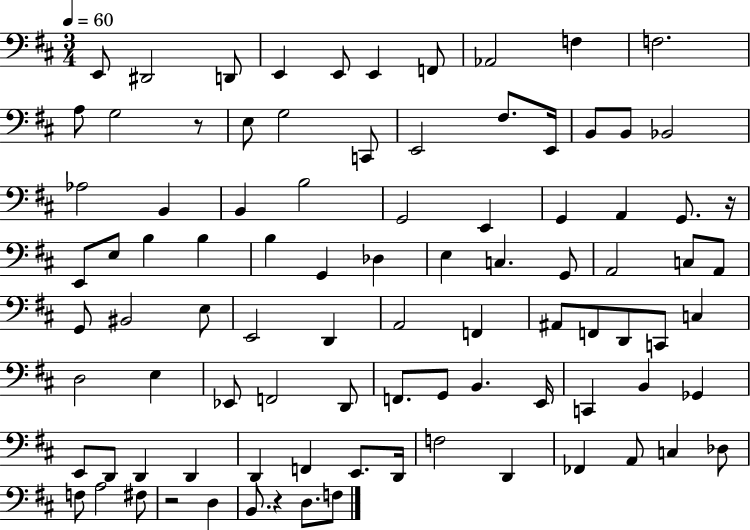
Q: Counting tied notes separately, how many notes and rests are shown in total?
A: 92